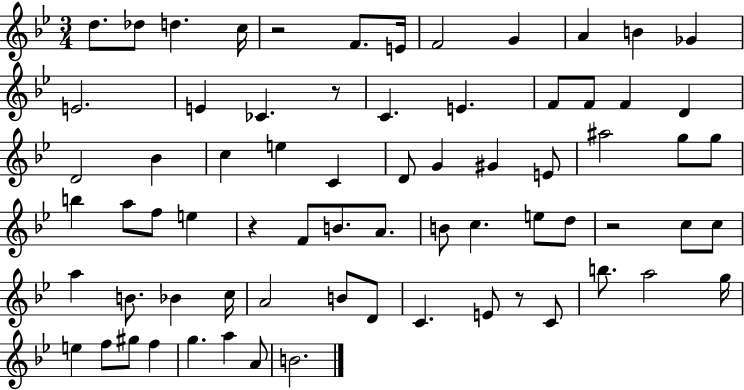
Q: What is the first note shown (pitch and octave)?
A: D5